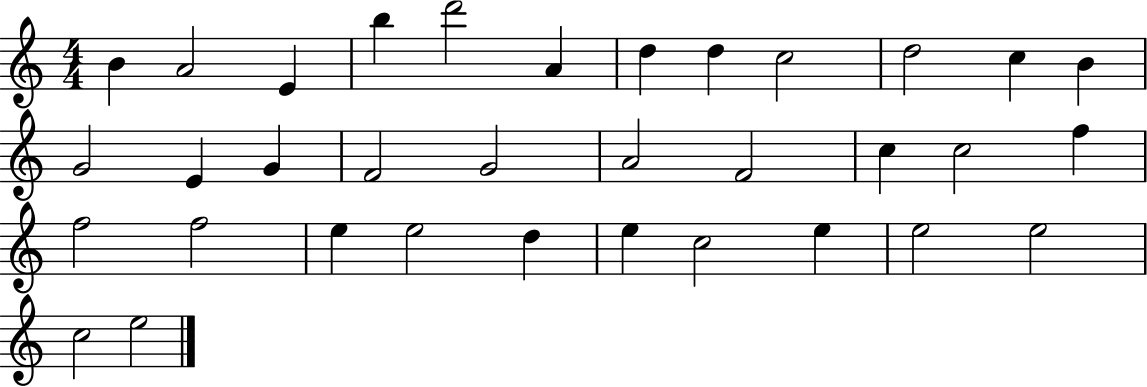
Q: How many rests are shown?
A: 0